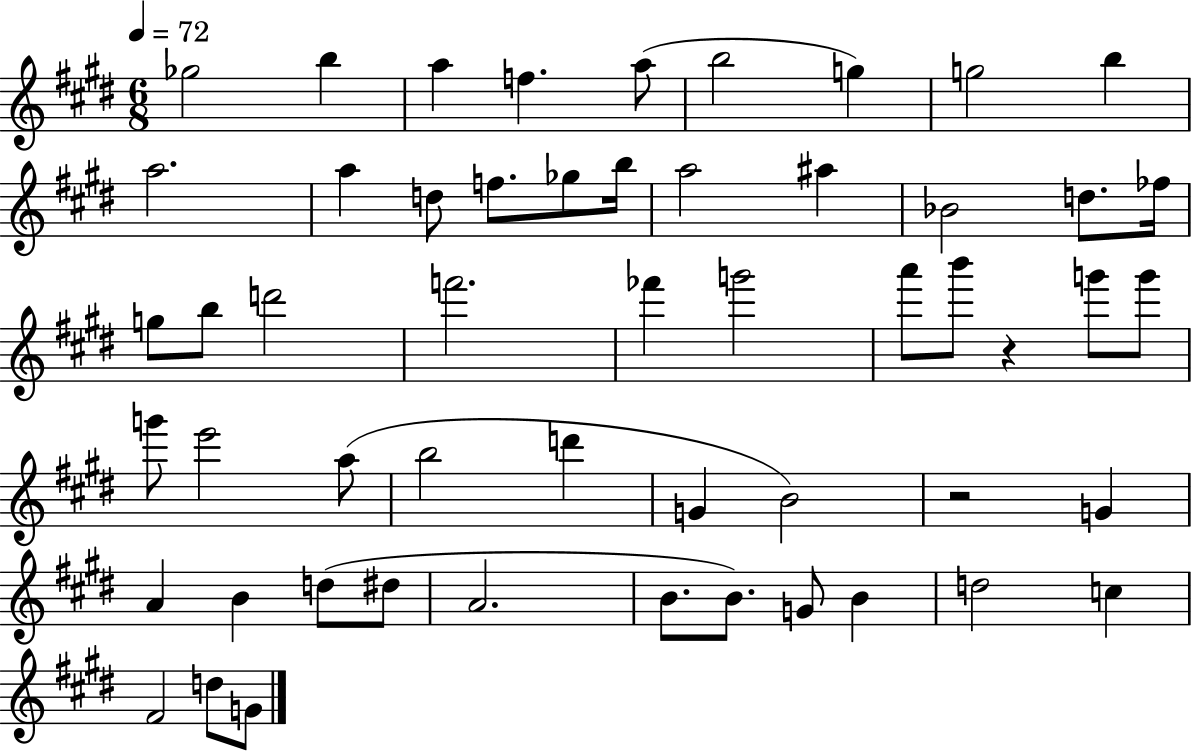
Gb5/h B5/q A5/q F5/q. A5/e B5/h G5/q G5/h B5/q A5/h. A5/q D5/e F5/e. Gb5/e B5/s A5/h A#5/q Bb4/h D5/e. Fb5/s G5/e B5/e D6/h F6/h. Fb6/q G6/h A6/e B6/e R/q G6/e G6/e G6/e E6/h A5/e B5/h D6/q G4/q B4/h R/h G4/q A4/q B4/q D5/e D#5/e A4/h. B4/e. B4/e. G4/e B4/q D5/h C5/q F#4/h D5/e G4/e